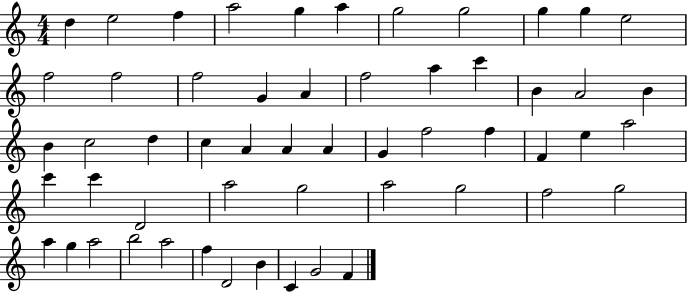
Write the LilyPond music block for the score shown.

{
  \clef treble
  \numericTimeSignature
  \time 4/4
  \key c \major
  d''4 e''2 f''4 | a''2 g''4 a''4 | g''2 g''2 | g''4 g''4 e''2 | \break f''2 f''2 | f''2 g'4 a'4 | f''2 a''4 c'''4 | b'4 a'2 b'4 | \break b'4 c''2 d''4 | c''4 a'4 a'4 a'4 | g'4 f''2 f''4 | f'4 e''4 a''2 | \break c'''4 c'''4 d'2 | a''2 g''2 | a''2 g''2 | f''2 g''2 | \break a''4 g''4 a''2 | b''2 a''2 | f''4 d'2 b'4 | c'4 g'2 f'4 | \break \bar "|."
}